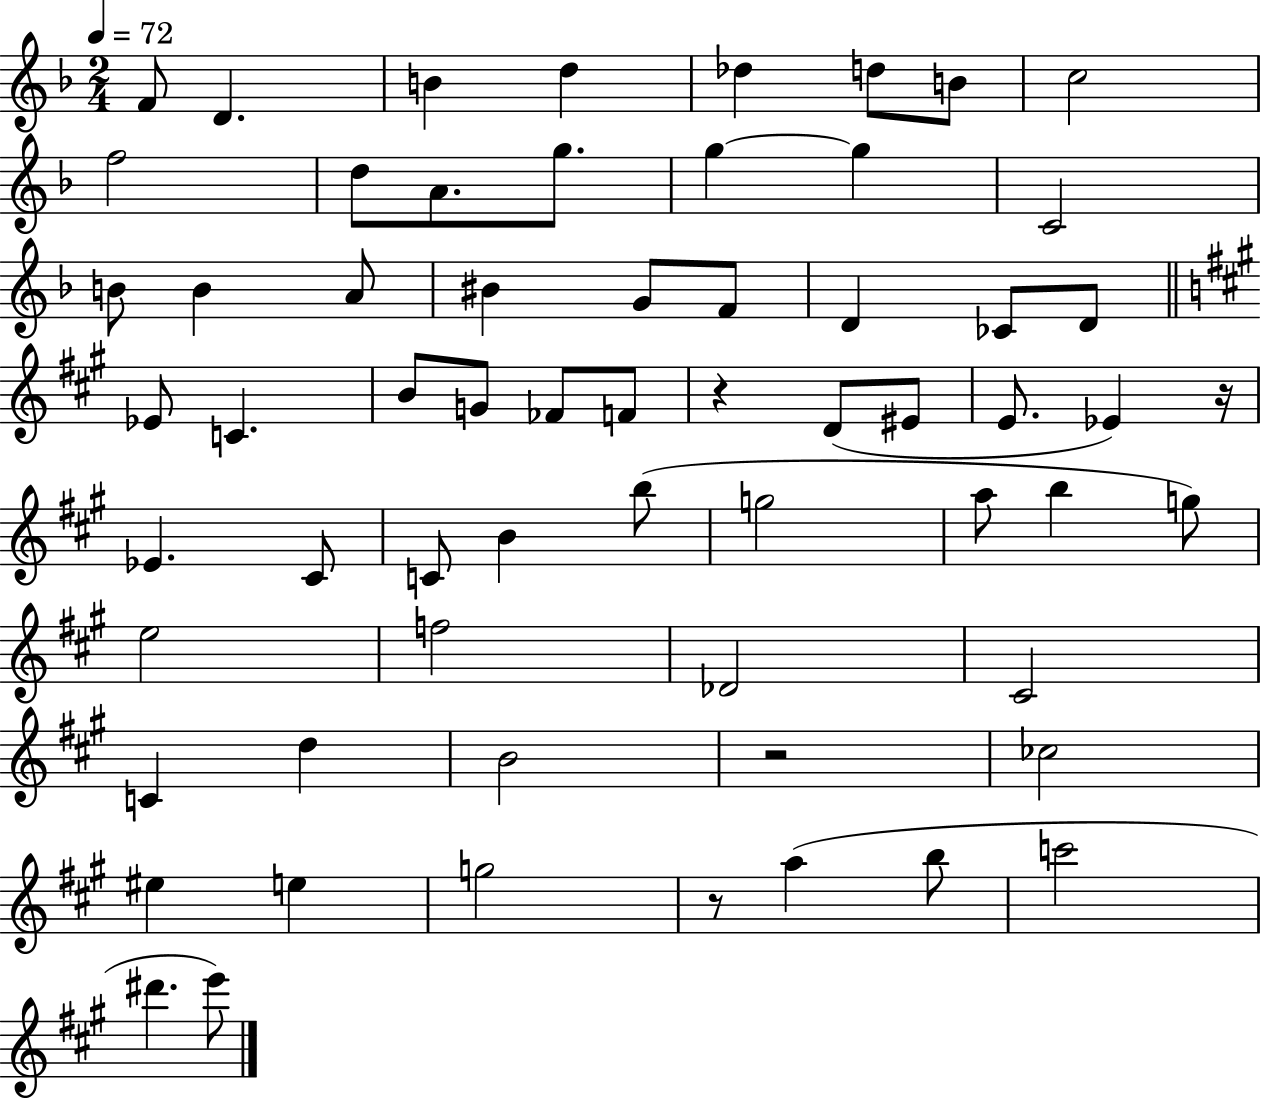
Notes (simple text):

F4/e D4/q. B4/q D5/q Db5/q D5/e B4/e C5/h F5/h D5/e A4/e. G5/e. G5/q G5/q C4/h B4/e B4/q A4/e B#4/q G4/e F4/e D4/q Cb4/e D4/e Eb4/e C4/q. B4/e G4/e Fb4/e F4/e R/q D4/e E#4/e E4/e. Eb4/q R/s Eb4/q. C#4/e C4/e B4/q B5/e G5/h A5/e B5/q G5/e E5/h F5/h Db4/h C#4/h C4/q D5/q B4/h R/h Cb5/h E#5/q E5/q G5/h R/e A5/q B5/e C6/h D#6/q. E6/e